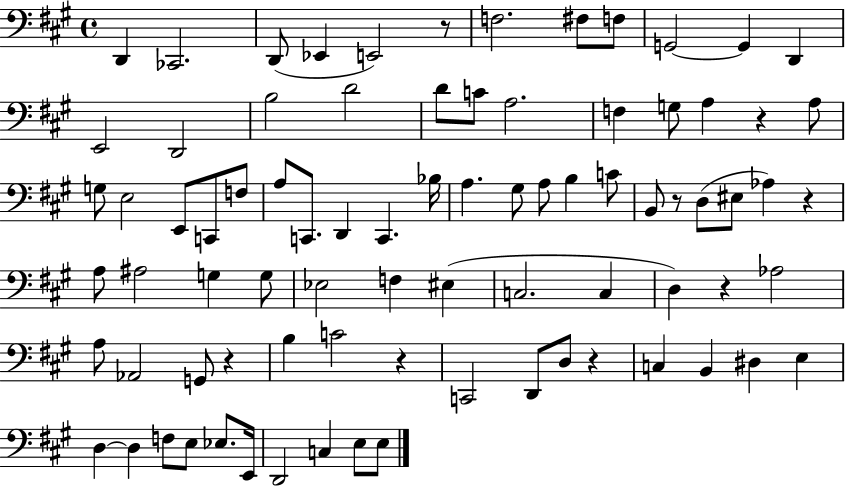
X:1
T:
M:C
L:1/8
K:A clef=bass
D,,2 _C,,6 | (D,, _E,,2 =E,,4) z | =F,6 ^F, =F, | =G,,4- =G,,2 D,,2 |
E,,4 D,,4 | B,4 D4 | D =C A,6 | =F,2 =G, A,2 z2 A, |
=G, E,4 E,, =C,, =F, | A, =C,,3/2 D,,2 =C,,3 _B,/2 | A,3 G, A, B,2 =C | B,, z (D, ^E, _A,2) z2 |
A, ^A,4 =G,2 =G, | _E,4 =F,2 (^E,2 | =C,6 =C,2 | D,2) z2 _A,4 |
A, _A,,4 =G,, z2 | B,2 =C4 z2 | =C,,4 D,, D, z2 | =C,2 B,,2 ^D,2 E,2 |
D,2- D,2 =F, E, _E,3/2 =E,,/2 | D,,4 =C,2 E, E, |]